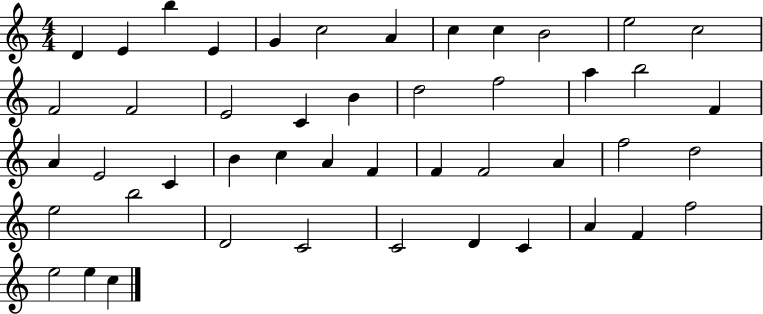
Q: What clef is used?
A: treble